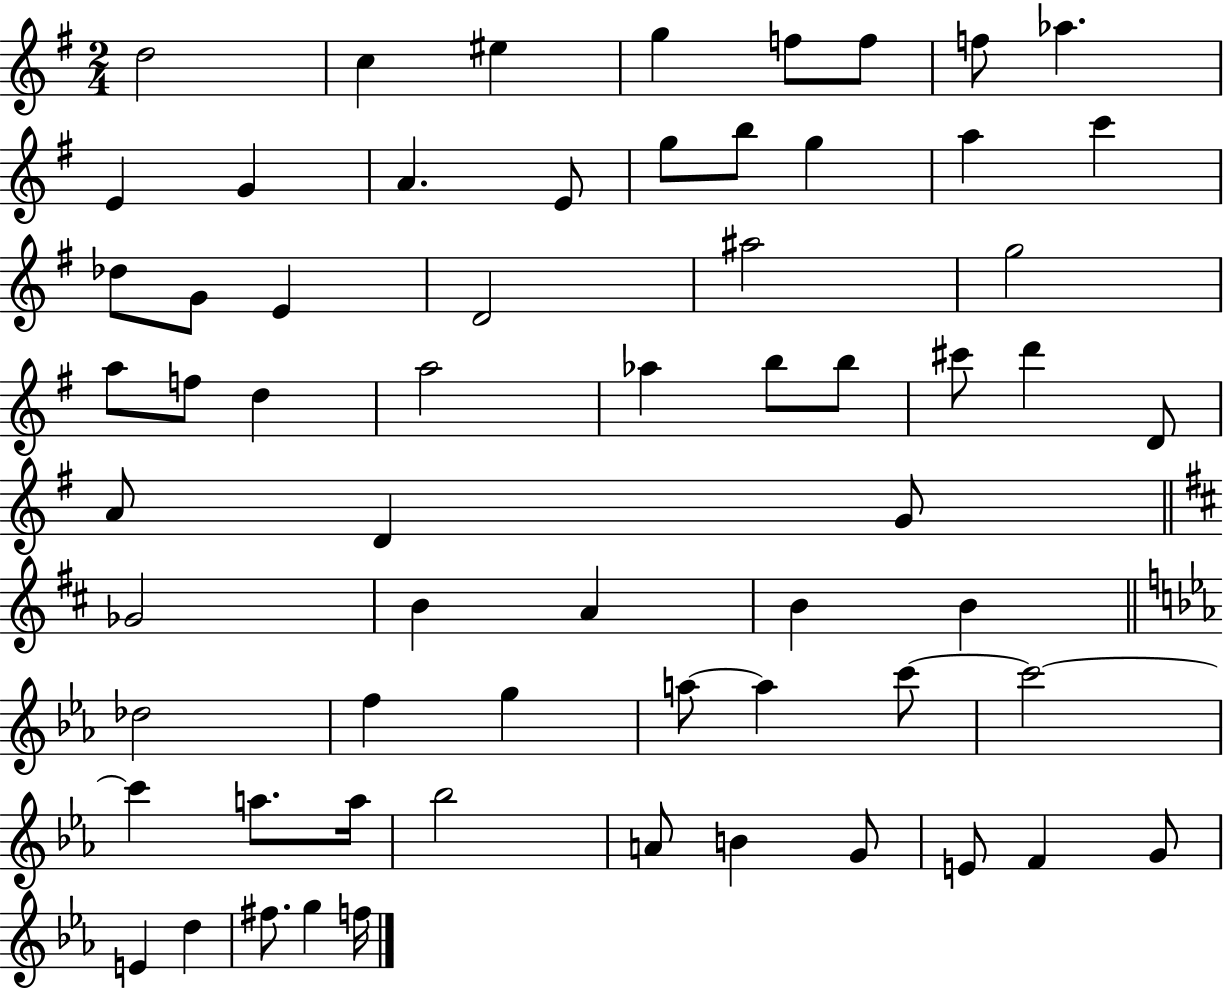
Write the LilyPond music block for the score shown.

{
  \clef treble
  \numericTimeSignature
  \time 2/4
  \key g \major
  d''2 | c''4 eis''4 | g''4 f''8 f''8 | f''8 aes''4. | \break e'4 g'4 | a'4. e'8 | g''8 b''8 g''4 | a''4 c'''4 | \break des''8 g'8 e'4 | d'2 | ais''2 | g''2 | \break a''8 f''8 d''4 | a''2 | aes''4 b''8 b''8 | cis'''8 d'''4 d'8 | \break a'8 d'4 g'8 | \bar "||" \break \key b \minor ges'2 | b'4 a'4 | b'4 b'4 | \bar "||" \break \key ees \major des''2 | f''4 g''4 | a''8~ a''4 c'''8~ | c'''2~ | \break c'''4 a''8. a''16 | bes''2 | a'8 b'4 g'8 | e'8 f'4 g'8 | \break e'4 d''4 | fis''8. g''4 f''16 | \bar "|."
}